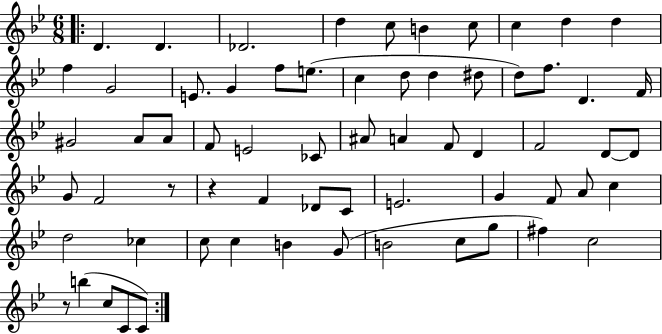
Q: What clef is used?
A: treble